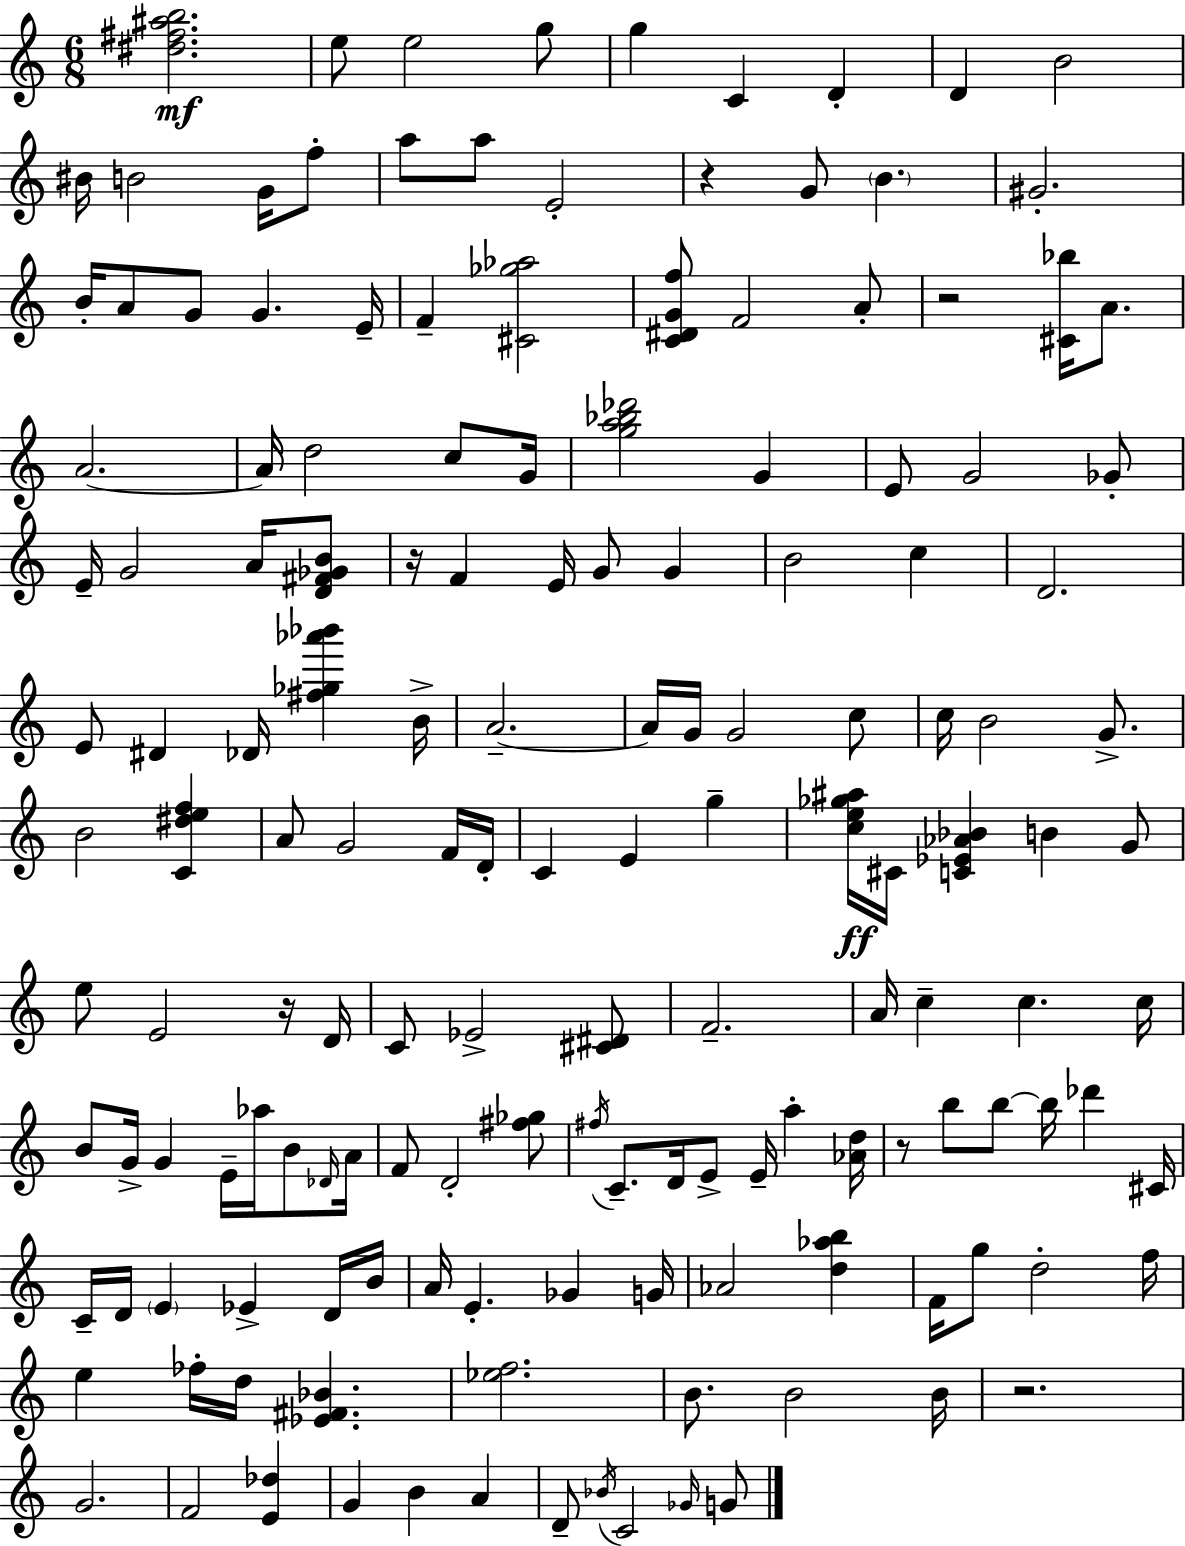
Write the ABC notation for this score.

X:1
T:
M:6/8
L:1/8
K:C
!mf![^d^f^ab]6 | e e4 g | g2 C2 .D2 | D2 B4 |
^B/2 =B4 G/2 .f | a a .E4 | z2 G B3 | .^G6 |
.B/2 A G G3 !tenuto!E/2 | !tenuto!F2 [^C_g_a]4 | [C^DGf] F4 .A | z4 [^C_b]/2 A3/2 |
A6- | A/2 d4 c G/2 | [ga_b_d']4 G2 | E G4 ._G |
!tenuto!E/2 G4 A/2 [D^F_GB] | z/2 F2 E/2 G G2 | B4 c2 | D6 |
E ^D2 _D/2 [^f_g_a'_b']2 !accent!=B/2 | !tenuto!A6- | A/2 G/2 G4 c | c/2 B4 !accent!G3/2 |
B4 [C^def]2 | A G4 F/2 .D/2 | C2 E2 !tenuto!g2 | !ff![ce_g^a]/2 ^C/2 [=C_E_A_B]2 =B2 =G |
e E4 z/2 D/2 | C !accent!_E4 [^C^D] | !tenuto!F6 | A/2 !tenuto!c2 c3 c/2 |
B !accent!G/2 G2 !tenuto!E/2 _a/2 B {_D/2} =A/2 | F .D4 [^f_g] | {/^f/2} !tenuto!C3/2 D/2 !accent!E !tenuto!E/2 .a2 [_Ad]/2 | z b b- b/2 _d'2 ^C/2 |
!tenuto!C/2 D/2 E2 !accent!_E2 D/2 B/2 | A/2 .E3 _G2 =G/2 | _A4 [d_ab]2 | F/2 g .d4 f/2 |
e2 ._f/2 d/2 [_E^F_B]3 | [_ef]6 | B3/2 B4 B/2 | z6 |
G6 | F4 [E_d]2 | G2 B2 A2 | !tenuto!D {/_B/2} C4 {_G/2} =G |]